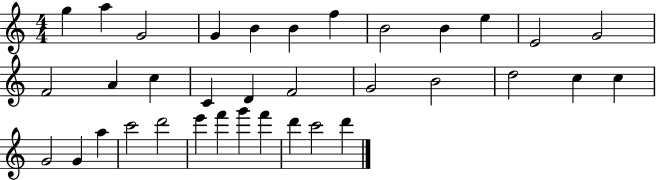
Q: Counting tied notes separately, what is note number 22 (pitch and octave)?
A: C5